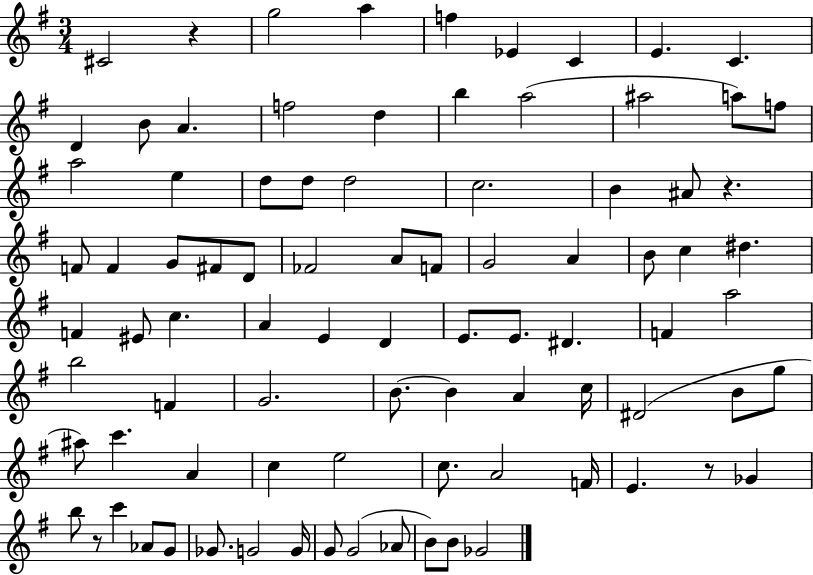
X:1
T:
M:3/4
L:1/8
K:G
^C4 z2 | g4 a2 | =f2 _E2 C2 | E3 C3 |
D2 B A3 | =f4 d2 | b2 (a4 | ^a4 =a) =f |
a4 e2 | d d d4 | c6 | B2 ^A z3 |
=F =F2 G ^F D | _F4 A =F | G4 A2 | B c2 ^d3 |
=F2 ^E c3 | A2 E2 D2 | E3/2 E3/2 ^D3 | =F2 a4 |
b4 =F2 | G6 | B3/2- B2 A2 c/2 | (^D4 B g |
^a) c'3 =A2 | c2 e4 | c3/2 A4 =F/2 | E3 z _G2 |
b z c'2 _A G | _G3/2 =G4 =G/2 | G (G4 _A | B) B _G4 |]